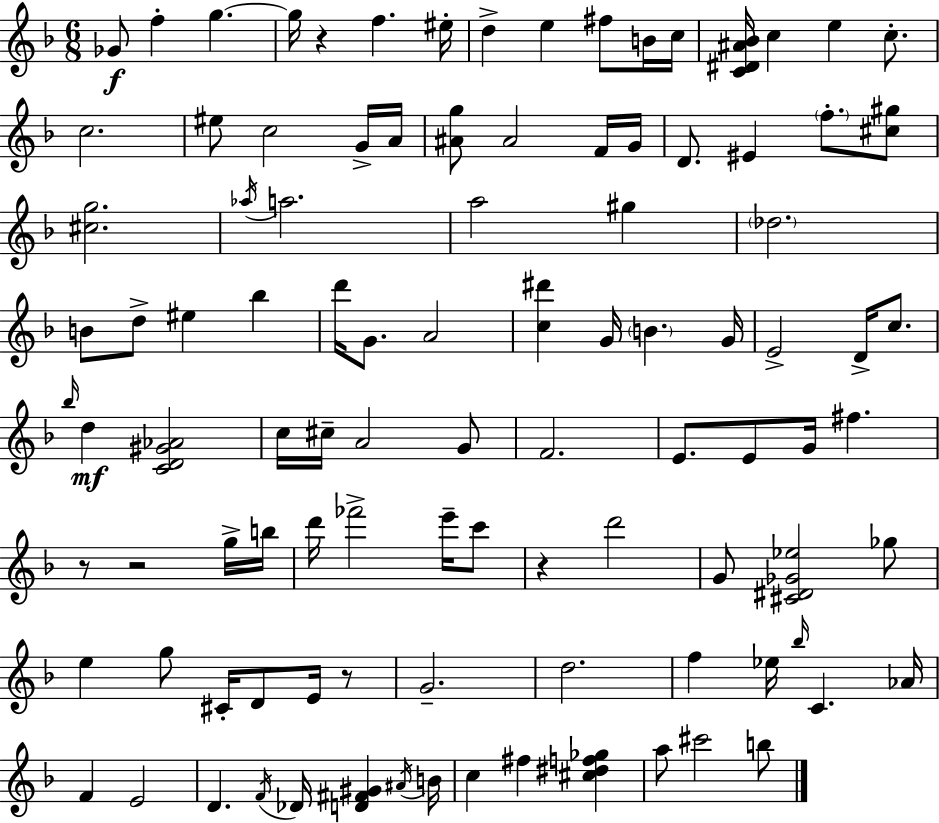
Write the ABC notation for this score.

X:1
T:
M:6/8
L:1/8
K:F
!f!_G .f2 =g3- | g/2 z2 f3 .^e/2 | !accent!d2 e2 ^f =B/2 c/2 | [C^D^AB]/2 c2 e2 .c3/2 |
c6 | ^e c4 !accent!G/2 A/2 | [^Ag] ^A4 F/2 G/2 | D3/2 ^E2 .f3/2 [^c^g] |
[^cg]6 | {/_a/2} =a6 | a4 ^g2 | _d6 |
=B !accent!d ^e2 _b2 | d'/2 G3/2 A4 | [c^d']2 G/2 =B3 G/2 | !accent!E4 !accent!D/2 c3/2 |
{b/2} !mf!d2 [CD^G_A]4 | c/2 !tenuto!^c/2 A4 G | F6 | E3/2 E G/2 ^f3 |
z z4 !accent!g/2 =b/2 | d'/2 !accent!_f'4 !tenuto!e'/2 c' | z2 d'4 | G [^C^D_G_e]4 _g |
e2 g .^C/2 D E/2 z | !tenuto!G6 | d6 | f2 _e/2 {b/2} C3 _A/2 |
F2 E4 | D3 {/F/2} _D/2 [=D^F^G]2 {/^A/2} =B/2 | c2 ^f2 [^c^d=f_g]2 | a ^c'4 =b |]